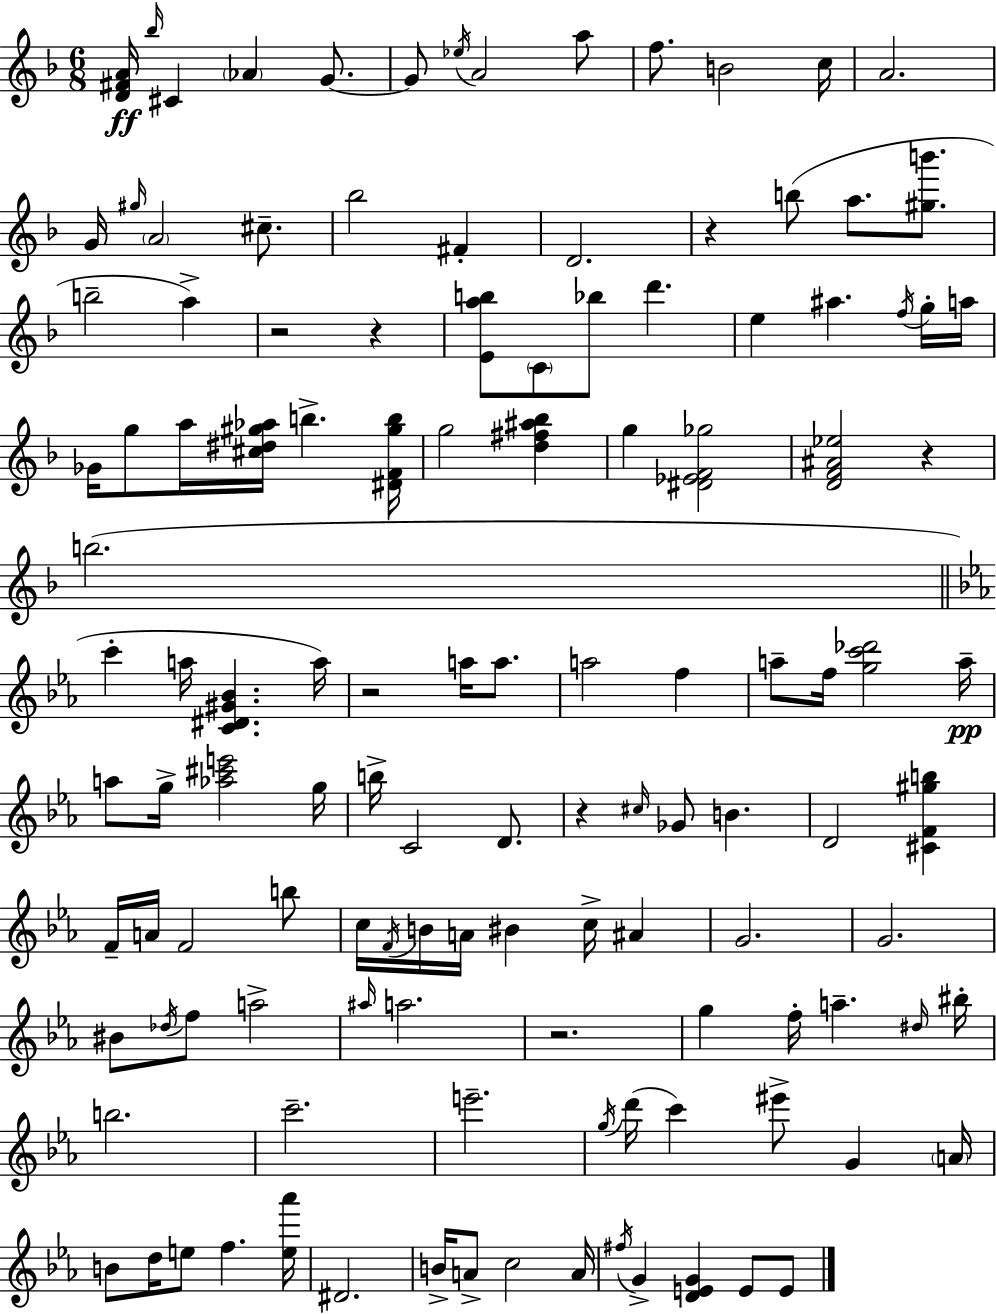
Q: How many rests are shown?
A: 7